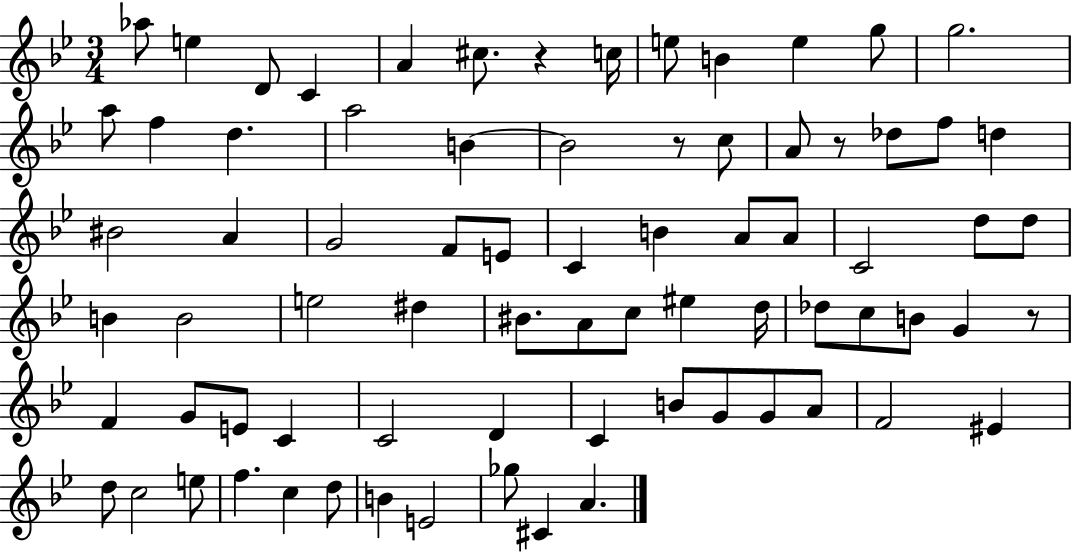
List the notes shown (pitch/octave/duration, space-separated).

Ab5/e E5/q D4/e C4/q A4/q C#5/e. R/q C5/s E5/e B4/q E5/q G5/e G5/h. A5/e F5/q D5/q. A5/h B4/q B4/h R/e C5/e A4/e R/e Db5/e F5/e D5/q B#4/h A4/q G4/h F4/e E4/e C4/q B4/q A4/e A4/e C4/h D5/e D5/e B4/q B4/h E5/h D#5/q B#4/e. A4/e C5/e E#5/q D5/s Db5/e C5/e B4/e G4/q R/e F4/q G4/e E4/e C4/q C4/h D4/q C4/q B4/e G4/e G4/e A4/e F4/h E#4/q D5/e C5/h E5/e F5/q. C5/q D5/e B4/q E4/h Gb5/e C#4/q A4/q.